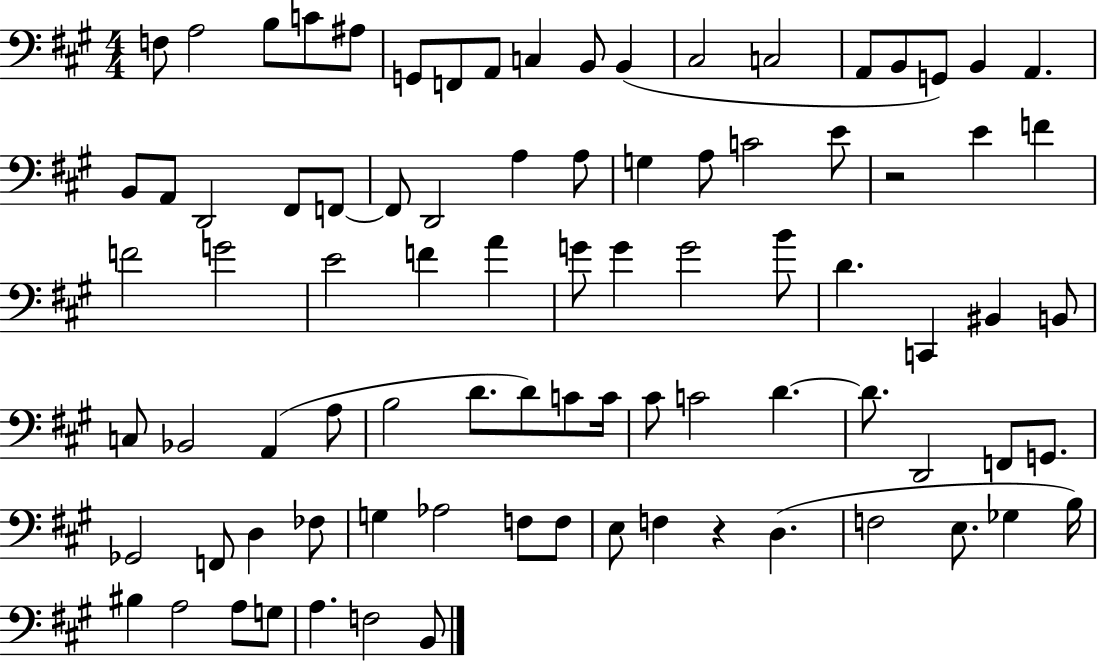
{
  \clef bass
  \numericTimeSignature
  \time 4/4
  \key a \major
  f8 a2 b8 c'8 ais8 | g,8 f,8 a,8 c4 b,8 b,4( | cis2 c2 | a,8 b,8 g,8) b,4 a,4. | \break b,8 a,8 d,2 fis,8 f,8~ | f,8 d,2 a4 a8 | g4 a8 c'2 e'8 | r2 e'4 f'4 | \break f'2 g'2 | e'2 f'4 a'4 | g'8 g'4 g'2 b'8 | d'4. c,4 bis,4 b,8 | \break c8 bes,2 a,4( a8 | b2 d'8. d'8) c'8 c'16 | cis'8 c'2 d'4.~ | d'8. d,2 f,8 g,8. | \break ges,2 f,8 d4 fes8 | g4 aes2 f8 f8 | e8 f4 r4 d4.( | f2 e8. ges4 b16) | \break bis4 a2 a8 g8 | a4. f2 b,8 | \bar "|."
}